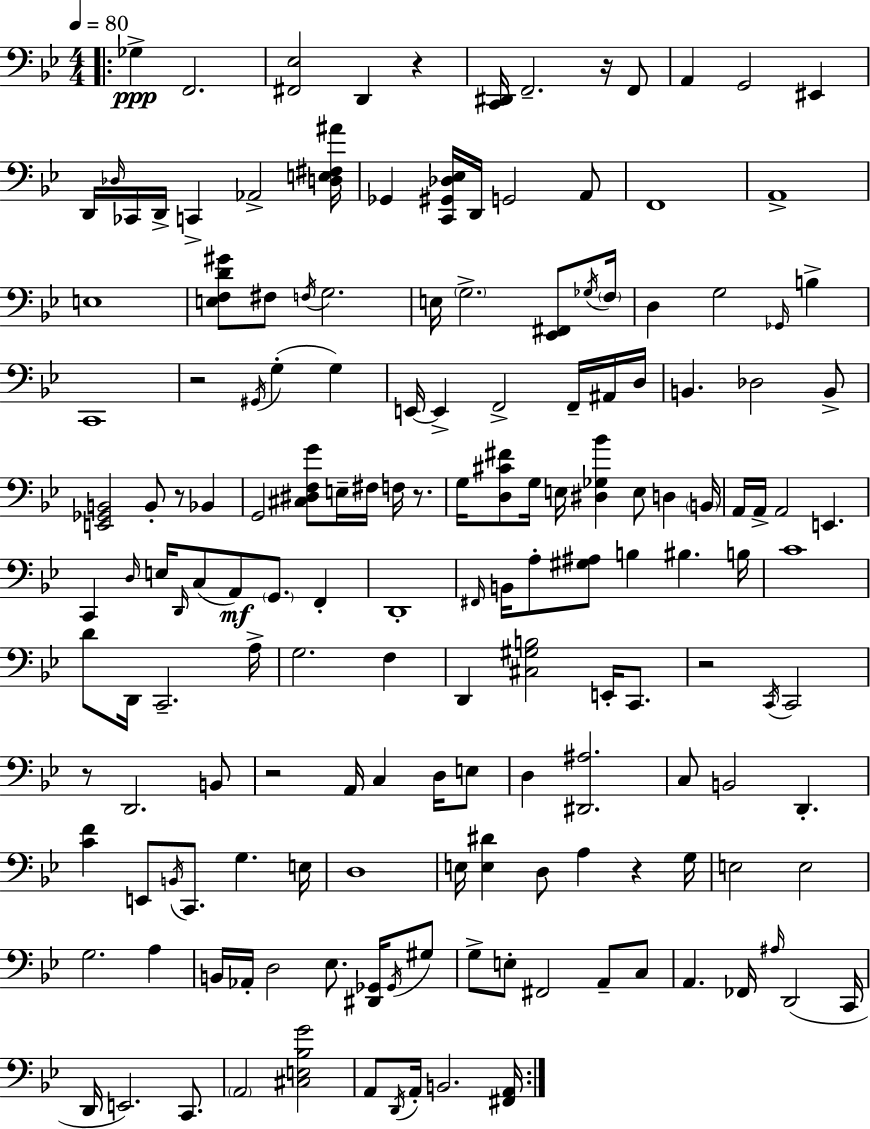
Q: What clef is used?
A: bass